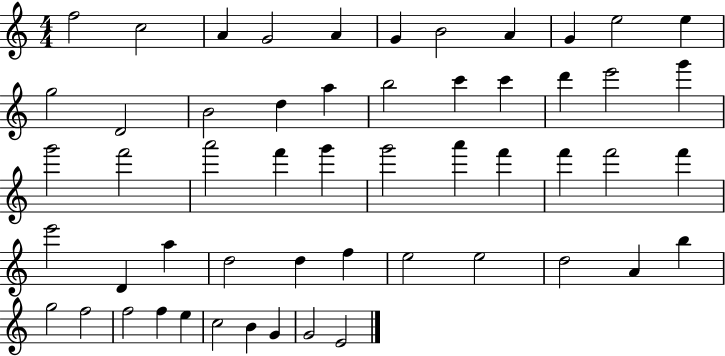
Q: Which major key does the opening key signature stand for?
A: C major